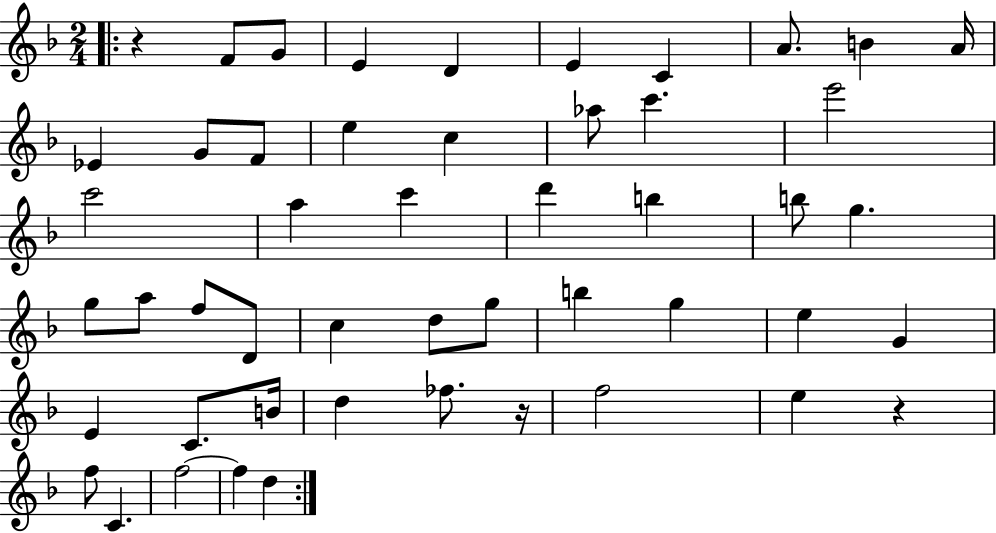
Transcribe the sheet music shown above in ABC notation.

X:1
T:
M:2/4
L:1/8
K:F
|: z2 F G | E2 D2 | E2 C2 | A3/2 =B2 A/2 |
_E2 G F | e2 c2 | _a c'3 | e'4 |
c'4 | a2 c'2 | d'2 =b2 | =b g3 |
g a f D | c2 d g | =b2 g2 | e2 G2 |
E2 C3/2 =B/2 | d2 _f3/2 z/2 | f4 | e2 z2 |
f C3 | f4- | f2 d2 :|